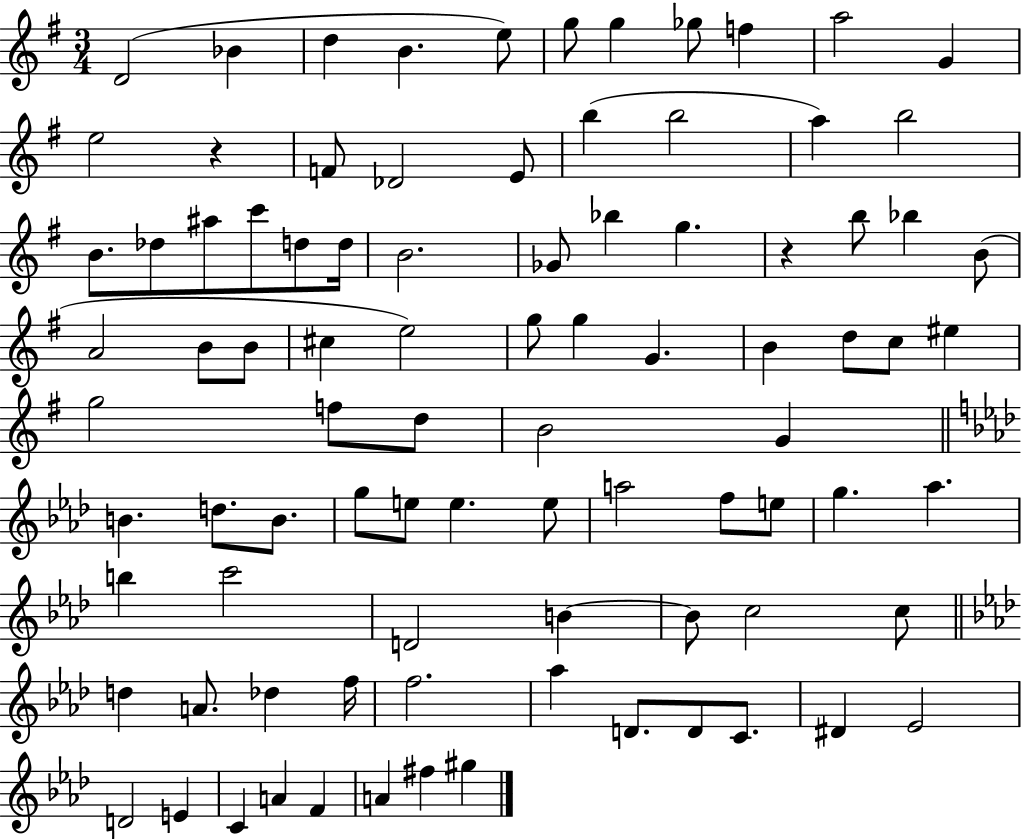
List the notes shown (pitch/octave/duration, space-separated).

D4/h Bb4/q D5/q B4/q. E5/e G5/e G5/q Gb5/e F5/q A5/h G4/q E5/h R/q F4/e Db4/h E4/e B5/q B5/h A5/q B5/h B4/e. Db5/e A#5/e C6/e D5/e D5/s B4/h. Gb4/e Bb5/q G5/q. R/q B5/e Bb5/q B4/e A4/h B4/e B4/e C#5/q E5/h G5/e G5/q G4/q. B4/q D5/e C5/e E#5/q G5/h F5/e D5/e B4/h G4/q B4/q. D5/e. B4/e. G5/e E5/e E5/q. E5/e A5/h F5/e E5/e G5/q. Ab5/q. B5/q C6/h D4/h B4/q B4/e C5/h C5/e D5/q A4/e. Db5/q F5/s F5/h. Ab5/q D4/e. D4/e C4/e. D#4/q Eb4/h D4/h E4/q C4/q A4/q F4/q A4/q F#5/q G#5/q